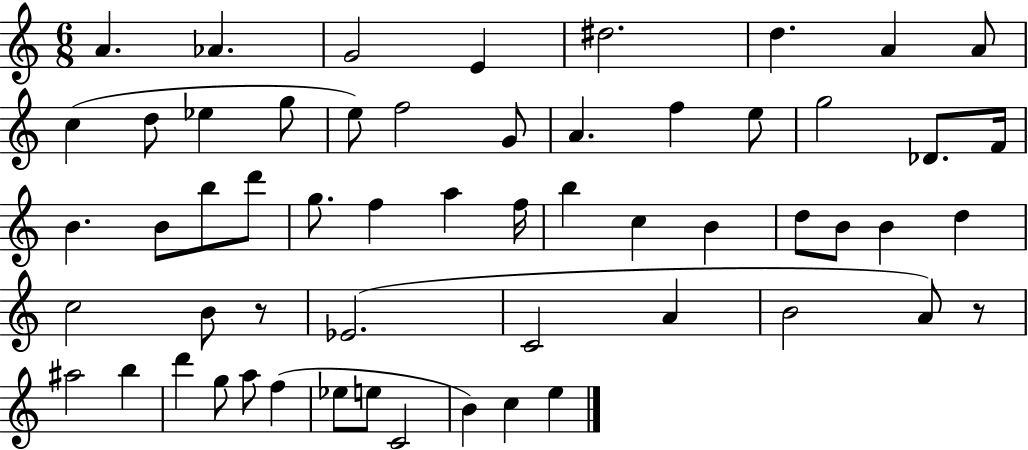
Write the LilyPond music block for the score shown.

{
  \clef treble
  \numericTimeSignature
  \time 6/8
  \key c \major
  a'4. aes'4. | g'2 e'4 | dis''2. | d''4. a'4 a'8 | \break c''4( d''8 ees''4 g''8 | e''8) f''2 g'8 | a'4. f''4 e''8 | g''2 des'8. f'16 | \break b'4. b'8 b''8 d'''8 | g''8. f''4 a''4 f''16 | b''4 c''4 b'4 | d''8 b'8 b'4 d''4 | \break c''2 b'8 r8 | ees'2.( | c'2 a'4 | b'2 a'8) r8 | \break ais''2 b''4 | d'''4 g''8 a''8 f''4( | ees''8 e''8 c'2 | b'4) c''4 e''4 | \break \bar "|."
}